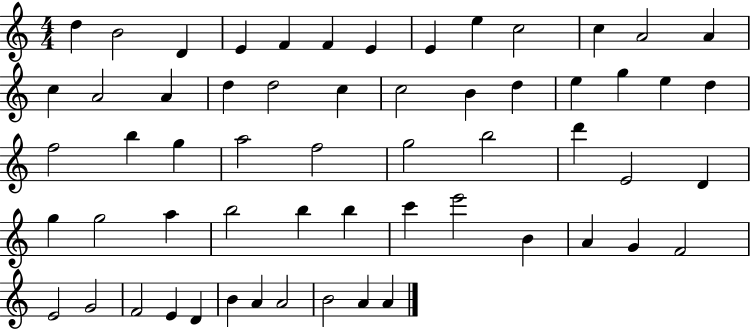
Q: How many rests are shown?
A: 0